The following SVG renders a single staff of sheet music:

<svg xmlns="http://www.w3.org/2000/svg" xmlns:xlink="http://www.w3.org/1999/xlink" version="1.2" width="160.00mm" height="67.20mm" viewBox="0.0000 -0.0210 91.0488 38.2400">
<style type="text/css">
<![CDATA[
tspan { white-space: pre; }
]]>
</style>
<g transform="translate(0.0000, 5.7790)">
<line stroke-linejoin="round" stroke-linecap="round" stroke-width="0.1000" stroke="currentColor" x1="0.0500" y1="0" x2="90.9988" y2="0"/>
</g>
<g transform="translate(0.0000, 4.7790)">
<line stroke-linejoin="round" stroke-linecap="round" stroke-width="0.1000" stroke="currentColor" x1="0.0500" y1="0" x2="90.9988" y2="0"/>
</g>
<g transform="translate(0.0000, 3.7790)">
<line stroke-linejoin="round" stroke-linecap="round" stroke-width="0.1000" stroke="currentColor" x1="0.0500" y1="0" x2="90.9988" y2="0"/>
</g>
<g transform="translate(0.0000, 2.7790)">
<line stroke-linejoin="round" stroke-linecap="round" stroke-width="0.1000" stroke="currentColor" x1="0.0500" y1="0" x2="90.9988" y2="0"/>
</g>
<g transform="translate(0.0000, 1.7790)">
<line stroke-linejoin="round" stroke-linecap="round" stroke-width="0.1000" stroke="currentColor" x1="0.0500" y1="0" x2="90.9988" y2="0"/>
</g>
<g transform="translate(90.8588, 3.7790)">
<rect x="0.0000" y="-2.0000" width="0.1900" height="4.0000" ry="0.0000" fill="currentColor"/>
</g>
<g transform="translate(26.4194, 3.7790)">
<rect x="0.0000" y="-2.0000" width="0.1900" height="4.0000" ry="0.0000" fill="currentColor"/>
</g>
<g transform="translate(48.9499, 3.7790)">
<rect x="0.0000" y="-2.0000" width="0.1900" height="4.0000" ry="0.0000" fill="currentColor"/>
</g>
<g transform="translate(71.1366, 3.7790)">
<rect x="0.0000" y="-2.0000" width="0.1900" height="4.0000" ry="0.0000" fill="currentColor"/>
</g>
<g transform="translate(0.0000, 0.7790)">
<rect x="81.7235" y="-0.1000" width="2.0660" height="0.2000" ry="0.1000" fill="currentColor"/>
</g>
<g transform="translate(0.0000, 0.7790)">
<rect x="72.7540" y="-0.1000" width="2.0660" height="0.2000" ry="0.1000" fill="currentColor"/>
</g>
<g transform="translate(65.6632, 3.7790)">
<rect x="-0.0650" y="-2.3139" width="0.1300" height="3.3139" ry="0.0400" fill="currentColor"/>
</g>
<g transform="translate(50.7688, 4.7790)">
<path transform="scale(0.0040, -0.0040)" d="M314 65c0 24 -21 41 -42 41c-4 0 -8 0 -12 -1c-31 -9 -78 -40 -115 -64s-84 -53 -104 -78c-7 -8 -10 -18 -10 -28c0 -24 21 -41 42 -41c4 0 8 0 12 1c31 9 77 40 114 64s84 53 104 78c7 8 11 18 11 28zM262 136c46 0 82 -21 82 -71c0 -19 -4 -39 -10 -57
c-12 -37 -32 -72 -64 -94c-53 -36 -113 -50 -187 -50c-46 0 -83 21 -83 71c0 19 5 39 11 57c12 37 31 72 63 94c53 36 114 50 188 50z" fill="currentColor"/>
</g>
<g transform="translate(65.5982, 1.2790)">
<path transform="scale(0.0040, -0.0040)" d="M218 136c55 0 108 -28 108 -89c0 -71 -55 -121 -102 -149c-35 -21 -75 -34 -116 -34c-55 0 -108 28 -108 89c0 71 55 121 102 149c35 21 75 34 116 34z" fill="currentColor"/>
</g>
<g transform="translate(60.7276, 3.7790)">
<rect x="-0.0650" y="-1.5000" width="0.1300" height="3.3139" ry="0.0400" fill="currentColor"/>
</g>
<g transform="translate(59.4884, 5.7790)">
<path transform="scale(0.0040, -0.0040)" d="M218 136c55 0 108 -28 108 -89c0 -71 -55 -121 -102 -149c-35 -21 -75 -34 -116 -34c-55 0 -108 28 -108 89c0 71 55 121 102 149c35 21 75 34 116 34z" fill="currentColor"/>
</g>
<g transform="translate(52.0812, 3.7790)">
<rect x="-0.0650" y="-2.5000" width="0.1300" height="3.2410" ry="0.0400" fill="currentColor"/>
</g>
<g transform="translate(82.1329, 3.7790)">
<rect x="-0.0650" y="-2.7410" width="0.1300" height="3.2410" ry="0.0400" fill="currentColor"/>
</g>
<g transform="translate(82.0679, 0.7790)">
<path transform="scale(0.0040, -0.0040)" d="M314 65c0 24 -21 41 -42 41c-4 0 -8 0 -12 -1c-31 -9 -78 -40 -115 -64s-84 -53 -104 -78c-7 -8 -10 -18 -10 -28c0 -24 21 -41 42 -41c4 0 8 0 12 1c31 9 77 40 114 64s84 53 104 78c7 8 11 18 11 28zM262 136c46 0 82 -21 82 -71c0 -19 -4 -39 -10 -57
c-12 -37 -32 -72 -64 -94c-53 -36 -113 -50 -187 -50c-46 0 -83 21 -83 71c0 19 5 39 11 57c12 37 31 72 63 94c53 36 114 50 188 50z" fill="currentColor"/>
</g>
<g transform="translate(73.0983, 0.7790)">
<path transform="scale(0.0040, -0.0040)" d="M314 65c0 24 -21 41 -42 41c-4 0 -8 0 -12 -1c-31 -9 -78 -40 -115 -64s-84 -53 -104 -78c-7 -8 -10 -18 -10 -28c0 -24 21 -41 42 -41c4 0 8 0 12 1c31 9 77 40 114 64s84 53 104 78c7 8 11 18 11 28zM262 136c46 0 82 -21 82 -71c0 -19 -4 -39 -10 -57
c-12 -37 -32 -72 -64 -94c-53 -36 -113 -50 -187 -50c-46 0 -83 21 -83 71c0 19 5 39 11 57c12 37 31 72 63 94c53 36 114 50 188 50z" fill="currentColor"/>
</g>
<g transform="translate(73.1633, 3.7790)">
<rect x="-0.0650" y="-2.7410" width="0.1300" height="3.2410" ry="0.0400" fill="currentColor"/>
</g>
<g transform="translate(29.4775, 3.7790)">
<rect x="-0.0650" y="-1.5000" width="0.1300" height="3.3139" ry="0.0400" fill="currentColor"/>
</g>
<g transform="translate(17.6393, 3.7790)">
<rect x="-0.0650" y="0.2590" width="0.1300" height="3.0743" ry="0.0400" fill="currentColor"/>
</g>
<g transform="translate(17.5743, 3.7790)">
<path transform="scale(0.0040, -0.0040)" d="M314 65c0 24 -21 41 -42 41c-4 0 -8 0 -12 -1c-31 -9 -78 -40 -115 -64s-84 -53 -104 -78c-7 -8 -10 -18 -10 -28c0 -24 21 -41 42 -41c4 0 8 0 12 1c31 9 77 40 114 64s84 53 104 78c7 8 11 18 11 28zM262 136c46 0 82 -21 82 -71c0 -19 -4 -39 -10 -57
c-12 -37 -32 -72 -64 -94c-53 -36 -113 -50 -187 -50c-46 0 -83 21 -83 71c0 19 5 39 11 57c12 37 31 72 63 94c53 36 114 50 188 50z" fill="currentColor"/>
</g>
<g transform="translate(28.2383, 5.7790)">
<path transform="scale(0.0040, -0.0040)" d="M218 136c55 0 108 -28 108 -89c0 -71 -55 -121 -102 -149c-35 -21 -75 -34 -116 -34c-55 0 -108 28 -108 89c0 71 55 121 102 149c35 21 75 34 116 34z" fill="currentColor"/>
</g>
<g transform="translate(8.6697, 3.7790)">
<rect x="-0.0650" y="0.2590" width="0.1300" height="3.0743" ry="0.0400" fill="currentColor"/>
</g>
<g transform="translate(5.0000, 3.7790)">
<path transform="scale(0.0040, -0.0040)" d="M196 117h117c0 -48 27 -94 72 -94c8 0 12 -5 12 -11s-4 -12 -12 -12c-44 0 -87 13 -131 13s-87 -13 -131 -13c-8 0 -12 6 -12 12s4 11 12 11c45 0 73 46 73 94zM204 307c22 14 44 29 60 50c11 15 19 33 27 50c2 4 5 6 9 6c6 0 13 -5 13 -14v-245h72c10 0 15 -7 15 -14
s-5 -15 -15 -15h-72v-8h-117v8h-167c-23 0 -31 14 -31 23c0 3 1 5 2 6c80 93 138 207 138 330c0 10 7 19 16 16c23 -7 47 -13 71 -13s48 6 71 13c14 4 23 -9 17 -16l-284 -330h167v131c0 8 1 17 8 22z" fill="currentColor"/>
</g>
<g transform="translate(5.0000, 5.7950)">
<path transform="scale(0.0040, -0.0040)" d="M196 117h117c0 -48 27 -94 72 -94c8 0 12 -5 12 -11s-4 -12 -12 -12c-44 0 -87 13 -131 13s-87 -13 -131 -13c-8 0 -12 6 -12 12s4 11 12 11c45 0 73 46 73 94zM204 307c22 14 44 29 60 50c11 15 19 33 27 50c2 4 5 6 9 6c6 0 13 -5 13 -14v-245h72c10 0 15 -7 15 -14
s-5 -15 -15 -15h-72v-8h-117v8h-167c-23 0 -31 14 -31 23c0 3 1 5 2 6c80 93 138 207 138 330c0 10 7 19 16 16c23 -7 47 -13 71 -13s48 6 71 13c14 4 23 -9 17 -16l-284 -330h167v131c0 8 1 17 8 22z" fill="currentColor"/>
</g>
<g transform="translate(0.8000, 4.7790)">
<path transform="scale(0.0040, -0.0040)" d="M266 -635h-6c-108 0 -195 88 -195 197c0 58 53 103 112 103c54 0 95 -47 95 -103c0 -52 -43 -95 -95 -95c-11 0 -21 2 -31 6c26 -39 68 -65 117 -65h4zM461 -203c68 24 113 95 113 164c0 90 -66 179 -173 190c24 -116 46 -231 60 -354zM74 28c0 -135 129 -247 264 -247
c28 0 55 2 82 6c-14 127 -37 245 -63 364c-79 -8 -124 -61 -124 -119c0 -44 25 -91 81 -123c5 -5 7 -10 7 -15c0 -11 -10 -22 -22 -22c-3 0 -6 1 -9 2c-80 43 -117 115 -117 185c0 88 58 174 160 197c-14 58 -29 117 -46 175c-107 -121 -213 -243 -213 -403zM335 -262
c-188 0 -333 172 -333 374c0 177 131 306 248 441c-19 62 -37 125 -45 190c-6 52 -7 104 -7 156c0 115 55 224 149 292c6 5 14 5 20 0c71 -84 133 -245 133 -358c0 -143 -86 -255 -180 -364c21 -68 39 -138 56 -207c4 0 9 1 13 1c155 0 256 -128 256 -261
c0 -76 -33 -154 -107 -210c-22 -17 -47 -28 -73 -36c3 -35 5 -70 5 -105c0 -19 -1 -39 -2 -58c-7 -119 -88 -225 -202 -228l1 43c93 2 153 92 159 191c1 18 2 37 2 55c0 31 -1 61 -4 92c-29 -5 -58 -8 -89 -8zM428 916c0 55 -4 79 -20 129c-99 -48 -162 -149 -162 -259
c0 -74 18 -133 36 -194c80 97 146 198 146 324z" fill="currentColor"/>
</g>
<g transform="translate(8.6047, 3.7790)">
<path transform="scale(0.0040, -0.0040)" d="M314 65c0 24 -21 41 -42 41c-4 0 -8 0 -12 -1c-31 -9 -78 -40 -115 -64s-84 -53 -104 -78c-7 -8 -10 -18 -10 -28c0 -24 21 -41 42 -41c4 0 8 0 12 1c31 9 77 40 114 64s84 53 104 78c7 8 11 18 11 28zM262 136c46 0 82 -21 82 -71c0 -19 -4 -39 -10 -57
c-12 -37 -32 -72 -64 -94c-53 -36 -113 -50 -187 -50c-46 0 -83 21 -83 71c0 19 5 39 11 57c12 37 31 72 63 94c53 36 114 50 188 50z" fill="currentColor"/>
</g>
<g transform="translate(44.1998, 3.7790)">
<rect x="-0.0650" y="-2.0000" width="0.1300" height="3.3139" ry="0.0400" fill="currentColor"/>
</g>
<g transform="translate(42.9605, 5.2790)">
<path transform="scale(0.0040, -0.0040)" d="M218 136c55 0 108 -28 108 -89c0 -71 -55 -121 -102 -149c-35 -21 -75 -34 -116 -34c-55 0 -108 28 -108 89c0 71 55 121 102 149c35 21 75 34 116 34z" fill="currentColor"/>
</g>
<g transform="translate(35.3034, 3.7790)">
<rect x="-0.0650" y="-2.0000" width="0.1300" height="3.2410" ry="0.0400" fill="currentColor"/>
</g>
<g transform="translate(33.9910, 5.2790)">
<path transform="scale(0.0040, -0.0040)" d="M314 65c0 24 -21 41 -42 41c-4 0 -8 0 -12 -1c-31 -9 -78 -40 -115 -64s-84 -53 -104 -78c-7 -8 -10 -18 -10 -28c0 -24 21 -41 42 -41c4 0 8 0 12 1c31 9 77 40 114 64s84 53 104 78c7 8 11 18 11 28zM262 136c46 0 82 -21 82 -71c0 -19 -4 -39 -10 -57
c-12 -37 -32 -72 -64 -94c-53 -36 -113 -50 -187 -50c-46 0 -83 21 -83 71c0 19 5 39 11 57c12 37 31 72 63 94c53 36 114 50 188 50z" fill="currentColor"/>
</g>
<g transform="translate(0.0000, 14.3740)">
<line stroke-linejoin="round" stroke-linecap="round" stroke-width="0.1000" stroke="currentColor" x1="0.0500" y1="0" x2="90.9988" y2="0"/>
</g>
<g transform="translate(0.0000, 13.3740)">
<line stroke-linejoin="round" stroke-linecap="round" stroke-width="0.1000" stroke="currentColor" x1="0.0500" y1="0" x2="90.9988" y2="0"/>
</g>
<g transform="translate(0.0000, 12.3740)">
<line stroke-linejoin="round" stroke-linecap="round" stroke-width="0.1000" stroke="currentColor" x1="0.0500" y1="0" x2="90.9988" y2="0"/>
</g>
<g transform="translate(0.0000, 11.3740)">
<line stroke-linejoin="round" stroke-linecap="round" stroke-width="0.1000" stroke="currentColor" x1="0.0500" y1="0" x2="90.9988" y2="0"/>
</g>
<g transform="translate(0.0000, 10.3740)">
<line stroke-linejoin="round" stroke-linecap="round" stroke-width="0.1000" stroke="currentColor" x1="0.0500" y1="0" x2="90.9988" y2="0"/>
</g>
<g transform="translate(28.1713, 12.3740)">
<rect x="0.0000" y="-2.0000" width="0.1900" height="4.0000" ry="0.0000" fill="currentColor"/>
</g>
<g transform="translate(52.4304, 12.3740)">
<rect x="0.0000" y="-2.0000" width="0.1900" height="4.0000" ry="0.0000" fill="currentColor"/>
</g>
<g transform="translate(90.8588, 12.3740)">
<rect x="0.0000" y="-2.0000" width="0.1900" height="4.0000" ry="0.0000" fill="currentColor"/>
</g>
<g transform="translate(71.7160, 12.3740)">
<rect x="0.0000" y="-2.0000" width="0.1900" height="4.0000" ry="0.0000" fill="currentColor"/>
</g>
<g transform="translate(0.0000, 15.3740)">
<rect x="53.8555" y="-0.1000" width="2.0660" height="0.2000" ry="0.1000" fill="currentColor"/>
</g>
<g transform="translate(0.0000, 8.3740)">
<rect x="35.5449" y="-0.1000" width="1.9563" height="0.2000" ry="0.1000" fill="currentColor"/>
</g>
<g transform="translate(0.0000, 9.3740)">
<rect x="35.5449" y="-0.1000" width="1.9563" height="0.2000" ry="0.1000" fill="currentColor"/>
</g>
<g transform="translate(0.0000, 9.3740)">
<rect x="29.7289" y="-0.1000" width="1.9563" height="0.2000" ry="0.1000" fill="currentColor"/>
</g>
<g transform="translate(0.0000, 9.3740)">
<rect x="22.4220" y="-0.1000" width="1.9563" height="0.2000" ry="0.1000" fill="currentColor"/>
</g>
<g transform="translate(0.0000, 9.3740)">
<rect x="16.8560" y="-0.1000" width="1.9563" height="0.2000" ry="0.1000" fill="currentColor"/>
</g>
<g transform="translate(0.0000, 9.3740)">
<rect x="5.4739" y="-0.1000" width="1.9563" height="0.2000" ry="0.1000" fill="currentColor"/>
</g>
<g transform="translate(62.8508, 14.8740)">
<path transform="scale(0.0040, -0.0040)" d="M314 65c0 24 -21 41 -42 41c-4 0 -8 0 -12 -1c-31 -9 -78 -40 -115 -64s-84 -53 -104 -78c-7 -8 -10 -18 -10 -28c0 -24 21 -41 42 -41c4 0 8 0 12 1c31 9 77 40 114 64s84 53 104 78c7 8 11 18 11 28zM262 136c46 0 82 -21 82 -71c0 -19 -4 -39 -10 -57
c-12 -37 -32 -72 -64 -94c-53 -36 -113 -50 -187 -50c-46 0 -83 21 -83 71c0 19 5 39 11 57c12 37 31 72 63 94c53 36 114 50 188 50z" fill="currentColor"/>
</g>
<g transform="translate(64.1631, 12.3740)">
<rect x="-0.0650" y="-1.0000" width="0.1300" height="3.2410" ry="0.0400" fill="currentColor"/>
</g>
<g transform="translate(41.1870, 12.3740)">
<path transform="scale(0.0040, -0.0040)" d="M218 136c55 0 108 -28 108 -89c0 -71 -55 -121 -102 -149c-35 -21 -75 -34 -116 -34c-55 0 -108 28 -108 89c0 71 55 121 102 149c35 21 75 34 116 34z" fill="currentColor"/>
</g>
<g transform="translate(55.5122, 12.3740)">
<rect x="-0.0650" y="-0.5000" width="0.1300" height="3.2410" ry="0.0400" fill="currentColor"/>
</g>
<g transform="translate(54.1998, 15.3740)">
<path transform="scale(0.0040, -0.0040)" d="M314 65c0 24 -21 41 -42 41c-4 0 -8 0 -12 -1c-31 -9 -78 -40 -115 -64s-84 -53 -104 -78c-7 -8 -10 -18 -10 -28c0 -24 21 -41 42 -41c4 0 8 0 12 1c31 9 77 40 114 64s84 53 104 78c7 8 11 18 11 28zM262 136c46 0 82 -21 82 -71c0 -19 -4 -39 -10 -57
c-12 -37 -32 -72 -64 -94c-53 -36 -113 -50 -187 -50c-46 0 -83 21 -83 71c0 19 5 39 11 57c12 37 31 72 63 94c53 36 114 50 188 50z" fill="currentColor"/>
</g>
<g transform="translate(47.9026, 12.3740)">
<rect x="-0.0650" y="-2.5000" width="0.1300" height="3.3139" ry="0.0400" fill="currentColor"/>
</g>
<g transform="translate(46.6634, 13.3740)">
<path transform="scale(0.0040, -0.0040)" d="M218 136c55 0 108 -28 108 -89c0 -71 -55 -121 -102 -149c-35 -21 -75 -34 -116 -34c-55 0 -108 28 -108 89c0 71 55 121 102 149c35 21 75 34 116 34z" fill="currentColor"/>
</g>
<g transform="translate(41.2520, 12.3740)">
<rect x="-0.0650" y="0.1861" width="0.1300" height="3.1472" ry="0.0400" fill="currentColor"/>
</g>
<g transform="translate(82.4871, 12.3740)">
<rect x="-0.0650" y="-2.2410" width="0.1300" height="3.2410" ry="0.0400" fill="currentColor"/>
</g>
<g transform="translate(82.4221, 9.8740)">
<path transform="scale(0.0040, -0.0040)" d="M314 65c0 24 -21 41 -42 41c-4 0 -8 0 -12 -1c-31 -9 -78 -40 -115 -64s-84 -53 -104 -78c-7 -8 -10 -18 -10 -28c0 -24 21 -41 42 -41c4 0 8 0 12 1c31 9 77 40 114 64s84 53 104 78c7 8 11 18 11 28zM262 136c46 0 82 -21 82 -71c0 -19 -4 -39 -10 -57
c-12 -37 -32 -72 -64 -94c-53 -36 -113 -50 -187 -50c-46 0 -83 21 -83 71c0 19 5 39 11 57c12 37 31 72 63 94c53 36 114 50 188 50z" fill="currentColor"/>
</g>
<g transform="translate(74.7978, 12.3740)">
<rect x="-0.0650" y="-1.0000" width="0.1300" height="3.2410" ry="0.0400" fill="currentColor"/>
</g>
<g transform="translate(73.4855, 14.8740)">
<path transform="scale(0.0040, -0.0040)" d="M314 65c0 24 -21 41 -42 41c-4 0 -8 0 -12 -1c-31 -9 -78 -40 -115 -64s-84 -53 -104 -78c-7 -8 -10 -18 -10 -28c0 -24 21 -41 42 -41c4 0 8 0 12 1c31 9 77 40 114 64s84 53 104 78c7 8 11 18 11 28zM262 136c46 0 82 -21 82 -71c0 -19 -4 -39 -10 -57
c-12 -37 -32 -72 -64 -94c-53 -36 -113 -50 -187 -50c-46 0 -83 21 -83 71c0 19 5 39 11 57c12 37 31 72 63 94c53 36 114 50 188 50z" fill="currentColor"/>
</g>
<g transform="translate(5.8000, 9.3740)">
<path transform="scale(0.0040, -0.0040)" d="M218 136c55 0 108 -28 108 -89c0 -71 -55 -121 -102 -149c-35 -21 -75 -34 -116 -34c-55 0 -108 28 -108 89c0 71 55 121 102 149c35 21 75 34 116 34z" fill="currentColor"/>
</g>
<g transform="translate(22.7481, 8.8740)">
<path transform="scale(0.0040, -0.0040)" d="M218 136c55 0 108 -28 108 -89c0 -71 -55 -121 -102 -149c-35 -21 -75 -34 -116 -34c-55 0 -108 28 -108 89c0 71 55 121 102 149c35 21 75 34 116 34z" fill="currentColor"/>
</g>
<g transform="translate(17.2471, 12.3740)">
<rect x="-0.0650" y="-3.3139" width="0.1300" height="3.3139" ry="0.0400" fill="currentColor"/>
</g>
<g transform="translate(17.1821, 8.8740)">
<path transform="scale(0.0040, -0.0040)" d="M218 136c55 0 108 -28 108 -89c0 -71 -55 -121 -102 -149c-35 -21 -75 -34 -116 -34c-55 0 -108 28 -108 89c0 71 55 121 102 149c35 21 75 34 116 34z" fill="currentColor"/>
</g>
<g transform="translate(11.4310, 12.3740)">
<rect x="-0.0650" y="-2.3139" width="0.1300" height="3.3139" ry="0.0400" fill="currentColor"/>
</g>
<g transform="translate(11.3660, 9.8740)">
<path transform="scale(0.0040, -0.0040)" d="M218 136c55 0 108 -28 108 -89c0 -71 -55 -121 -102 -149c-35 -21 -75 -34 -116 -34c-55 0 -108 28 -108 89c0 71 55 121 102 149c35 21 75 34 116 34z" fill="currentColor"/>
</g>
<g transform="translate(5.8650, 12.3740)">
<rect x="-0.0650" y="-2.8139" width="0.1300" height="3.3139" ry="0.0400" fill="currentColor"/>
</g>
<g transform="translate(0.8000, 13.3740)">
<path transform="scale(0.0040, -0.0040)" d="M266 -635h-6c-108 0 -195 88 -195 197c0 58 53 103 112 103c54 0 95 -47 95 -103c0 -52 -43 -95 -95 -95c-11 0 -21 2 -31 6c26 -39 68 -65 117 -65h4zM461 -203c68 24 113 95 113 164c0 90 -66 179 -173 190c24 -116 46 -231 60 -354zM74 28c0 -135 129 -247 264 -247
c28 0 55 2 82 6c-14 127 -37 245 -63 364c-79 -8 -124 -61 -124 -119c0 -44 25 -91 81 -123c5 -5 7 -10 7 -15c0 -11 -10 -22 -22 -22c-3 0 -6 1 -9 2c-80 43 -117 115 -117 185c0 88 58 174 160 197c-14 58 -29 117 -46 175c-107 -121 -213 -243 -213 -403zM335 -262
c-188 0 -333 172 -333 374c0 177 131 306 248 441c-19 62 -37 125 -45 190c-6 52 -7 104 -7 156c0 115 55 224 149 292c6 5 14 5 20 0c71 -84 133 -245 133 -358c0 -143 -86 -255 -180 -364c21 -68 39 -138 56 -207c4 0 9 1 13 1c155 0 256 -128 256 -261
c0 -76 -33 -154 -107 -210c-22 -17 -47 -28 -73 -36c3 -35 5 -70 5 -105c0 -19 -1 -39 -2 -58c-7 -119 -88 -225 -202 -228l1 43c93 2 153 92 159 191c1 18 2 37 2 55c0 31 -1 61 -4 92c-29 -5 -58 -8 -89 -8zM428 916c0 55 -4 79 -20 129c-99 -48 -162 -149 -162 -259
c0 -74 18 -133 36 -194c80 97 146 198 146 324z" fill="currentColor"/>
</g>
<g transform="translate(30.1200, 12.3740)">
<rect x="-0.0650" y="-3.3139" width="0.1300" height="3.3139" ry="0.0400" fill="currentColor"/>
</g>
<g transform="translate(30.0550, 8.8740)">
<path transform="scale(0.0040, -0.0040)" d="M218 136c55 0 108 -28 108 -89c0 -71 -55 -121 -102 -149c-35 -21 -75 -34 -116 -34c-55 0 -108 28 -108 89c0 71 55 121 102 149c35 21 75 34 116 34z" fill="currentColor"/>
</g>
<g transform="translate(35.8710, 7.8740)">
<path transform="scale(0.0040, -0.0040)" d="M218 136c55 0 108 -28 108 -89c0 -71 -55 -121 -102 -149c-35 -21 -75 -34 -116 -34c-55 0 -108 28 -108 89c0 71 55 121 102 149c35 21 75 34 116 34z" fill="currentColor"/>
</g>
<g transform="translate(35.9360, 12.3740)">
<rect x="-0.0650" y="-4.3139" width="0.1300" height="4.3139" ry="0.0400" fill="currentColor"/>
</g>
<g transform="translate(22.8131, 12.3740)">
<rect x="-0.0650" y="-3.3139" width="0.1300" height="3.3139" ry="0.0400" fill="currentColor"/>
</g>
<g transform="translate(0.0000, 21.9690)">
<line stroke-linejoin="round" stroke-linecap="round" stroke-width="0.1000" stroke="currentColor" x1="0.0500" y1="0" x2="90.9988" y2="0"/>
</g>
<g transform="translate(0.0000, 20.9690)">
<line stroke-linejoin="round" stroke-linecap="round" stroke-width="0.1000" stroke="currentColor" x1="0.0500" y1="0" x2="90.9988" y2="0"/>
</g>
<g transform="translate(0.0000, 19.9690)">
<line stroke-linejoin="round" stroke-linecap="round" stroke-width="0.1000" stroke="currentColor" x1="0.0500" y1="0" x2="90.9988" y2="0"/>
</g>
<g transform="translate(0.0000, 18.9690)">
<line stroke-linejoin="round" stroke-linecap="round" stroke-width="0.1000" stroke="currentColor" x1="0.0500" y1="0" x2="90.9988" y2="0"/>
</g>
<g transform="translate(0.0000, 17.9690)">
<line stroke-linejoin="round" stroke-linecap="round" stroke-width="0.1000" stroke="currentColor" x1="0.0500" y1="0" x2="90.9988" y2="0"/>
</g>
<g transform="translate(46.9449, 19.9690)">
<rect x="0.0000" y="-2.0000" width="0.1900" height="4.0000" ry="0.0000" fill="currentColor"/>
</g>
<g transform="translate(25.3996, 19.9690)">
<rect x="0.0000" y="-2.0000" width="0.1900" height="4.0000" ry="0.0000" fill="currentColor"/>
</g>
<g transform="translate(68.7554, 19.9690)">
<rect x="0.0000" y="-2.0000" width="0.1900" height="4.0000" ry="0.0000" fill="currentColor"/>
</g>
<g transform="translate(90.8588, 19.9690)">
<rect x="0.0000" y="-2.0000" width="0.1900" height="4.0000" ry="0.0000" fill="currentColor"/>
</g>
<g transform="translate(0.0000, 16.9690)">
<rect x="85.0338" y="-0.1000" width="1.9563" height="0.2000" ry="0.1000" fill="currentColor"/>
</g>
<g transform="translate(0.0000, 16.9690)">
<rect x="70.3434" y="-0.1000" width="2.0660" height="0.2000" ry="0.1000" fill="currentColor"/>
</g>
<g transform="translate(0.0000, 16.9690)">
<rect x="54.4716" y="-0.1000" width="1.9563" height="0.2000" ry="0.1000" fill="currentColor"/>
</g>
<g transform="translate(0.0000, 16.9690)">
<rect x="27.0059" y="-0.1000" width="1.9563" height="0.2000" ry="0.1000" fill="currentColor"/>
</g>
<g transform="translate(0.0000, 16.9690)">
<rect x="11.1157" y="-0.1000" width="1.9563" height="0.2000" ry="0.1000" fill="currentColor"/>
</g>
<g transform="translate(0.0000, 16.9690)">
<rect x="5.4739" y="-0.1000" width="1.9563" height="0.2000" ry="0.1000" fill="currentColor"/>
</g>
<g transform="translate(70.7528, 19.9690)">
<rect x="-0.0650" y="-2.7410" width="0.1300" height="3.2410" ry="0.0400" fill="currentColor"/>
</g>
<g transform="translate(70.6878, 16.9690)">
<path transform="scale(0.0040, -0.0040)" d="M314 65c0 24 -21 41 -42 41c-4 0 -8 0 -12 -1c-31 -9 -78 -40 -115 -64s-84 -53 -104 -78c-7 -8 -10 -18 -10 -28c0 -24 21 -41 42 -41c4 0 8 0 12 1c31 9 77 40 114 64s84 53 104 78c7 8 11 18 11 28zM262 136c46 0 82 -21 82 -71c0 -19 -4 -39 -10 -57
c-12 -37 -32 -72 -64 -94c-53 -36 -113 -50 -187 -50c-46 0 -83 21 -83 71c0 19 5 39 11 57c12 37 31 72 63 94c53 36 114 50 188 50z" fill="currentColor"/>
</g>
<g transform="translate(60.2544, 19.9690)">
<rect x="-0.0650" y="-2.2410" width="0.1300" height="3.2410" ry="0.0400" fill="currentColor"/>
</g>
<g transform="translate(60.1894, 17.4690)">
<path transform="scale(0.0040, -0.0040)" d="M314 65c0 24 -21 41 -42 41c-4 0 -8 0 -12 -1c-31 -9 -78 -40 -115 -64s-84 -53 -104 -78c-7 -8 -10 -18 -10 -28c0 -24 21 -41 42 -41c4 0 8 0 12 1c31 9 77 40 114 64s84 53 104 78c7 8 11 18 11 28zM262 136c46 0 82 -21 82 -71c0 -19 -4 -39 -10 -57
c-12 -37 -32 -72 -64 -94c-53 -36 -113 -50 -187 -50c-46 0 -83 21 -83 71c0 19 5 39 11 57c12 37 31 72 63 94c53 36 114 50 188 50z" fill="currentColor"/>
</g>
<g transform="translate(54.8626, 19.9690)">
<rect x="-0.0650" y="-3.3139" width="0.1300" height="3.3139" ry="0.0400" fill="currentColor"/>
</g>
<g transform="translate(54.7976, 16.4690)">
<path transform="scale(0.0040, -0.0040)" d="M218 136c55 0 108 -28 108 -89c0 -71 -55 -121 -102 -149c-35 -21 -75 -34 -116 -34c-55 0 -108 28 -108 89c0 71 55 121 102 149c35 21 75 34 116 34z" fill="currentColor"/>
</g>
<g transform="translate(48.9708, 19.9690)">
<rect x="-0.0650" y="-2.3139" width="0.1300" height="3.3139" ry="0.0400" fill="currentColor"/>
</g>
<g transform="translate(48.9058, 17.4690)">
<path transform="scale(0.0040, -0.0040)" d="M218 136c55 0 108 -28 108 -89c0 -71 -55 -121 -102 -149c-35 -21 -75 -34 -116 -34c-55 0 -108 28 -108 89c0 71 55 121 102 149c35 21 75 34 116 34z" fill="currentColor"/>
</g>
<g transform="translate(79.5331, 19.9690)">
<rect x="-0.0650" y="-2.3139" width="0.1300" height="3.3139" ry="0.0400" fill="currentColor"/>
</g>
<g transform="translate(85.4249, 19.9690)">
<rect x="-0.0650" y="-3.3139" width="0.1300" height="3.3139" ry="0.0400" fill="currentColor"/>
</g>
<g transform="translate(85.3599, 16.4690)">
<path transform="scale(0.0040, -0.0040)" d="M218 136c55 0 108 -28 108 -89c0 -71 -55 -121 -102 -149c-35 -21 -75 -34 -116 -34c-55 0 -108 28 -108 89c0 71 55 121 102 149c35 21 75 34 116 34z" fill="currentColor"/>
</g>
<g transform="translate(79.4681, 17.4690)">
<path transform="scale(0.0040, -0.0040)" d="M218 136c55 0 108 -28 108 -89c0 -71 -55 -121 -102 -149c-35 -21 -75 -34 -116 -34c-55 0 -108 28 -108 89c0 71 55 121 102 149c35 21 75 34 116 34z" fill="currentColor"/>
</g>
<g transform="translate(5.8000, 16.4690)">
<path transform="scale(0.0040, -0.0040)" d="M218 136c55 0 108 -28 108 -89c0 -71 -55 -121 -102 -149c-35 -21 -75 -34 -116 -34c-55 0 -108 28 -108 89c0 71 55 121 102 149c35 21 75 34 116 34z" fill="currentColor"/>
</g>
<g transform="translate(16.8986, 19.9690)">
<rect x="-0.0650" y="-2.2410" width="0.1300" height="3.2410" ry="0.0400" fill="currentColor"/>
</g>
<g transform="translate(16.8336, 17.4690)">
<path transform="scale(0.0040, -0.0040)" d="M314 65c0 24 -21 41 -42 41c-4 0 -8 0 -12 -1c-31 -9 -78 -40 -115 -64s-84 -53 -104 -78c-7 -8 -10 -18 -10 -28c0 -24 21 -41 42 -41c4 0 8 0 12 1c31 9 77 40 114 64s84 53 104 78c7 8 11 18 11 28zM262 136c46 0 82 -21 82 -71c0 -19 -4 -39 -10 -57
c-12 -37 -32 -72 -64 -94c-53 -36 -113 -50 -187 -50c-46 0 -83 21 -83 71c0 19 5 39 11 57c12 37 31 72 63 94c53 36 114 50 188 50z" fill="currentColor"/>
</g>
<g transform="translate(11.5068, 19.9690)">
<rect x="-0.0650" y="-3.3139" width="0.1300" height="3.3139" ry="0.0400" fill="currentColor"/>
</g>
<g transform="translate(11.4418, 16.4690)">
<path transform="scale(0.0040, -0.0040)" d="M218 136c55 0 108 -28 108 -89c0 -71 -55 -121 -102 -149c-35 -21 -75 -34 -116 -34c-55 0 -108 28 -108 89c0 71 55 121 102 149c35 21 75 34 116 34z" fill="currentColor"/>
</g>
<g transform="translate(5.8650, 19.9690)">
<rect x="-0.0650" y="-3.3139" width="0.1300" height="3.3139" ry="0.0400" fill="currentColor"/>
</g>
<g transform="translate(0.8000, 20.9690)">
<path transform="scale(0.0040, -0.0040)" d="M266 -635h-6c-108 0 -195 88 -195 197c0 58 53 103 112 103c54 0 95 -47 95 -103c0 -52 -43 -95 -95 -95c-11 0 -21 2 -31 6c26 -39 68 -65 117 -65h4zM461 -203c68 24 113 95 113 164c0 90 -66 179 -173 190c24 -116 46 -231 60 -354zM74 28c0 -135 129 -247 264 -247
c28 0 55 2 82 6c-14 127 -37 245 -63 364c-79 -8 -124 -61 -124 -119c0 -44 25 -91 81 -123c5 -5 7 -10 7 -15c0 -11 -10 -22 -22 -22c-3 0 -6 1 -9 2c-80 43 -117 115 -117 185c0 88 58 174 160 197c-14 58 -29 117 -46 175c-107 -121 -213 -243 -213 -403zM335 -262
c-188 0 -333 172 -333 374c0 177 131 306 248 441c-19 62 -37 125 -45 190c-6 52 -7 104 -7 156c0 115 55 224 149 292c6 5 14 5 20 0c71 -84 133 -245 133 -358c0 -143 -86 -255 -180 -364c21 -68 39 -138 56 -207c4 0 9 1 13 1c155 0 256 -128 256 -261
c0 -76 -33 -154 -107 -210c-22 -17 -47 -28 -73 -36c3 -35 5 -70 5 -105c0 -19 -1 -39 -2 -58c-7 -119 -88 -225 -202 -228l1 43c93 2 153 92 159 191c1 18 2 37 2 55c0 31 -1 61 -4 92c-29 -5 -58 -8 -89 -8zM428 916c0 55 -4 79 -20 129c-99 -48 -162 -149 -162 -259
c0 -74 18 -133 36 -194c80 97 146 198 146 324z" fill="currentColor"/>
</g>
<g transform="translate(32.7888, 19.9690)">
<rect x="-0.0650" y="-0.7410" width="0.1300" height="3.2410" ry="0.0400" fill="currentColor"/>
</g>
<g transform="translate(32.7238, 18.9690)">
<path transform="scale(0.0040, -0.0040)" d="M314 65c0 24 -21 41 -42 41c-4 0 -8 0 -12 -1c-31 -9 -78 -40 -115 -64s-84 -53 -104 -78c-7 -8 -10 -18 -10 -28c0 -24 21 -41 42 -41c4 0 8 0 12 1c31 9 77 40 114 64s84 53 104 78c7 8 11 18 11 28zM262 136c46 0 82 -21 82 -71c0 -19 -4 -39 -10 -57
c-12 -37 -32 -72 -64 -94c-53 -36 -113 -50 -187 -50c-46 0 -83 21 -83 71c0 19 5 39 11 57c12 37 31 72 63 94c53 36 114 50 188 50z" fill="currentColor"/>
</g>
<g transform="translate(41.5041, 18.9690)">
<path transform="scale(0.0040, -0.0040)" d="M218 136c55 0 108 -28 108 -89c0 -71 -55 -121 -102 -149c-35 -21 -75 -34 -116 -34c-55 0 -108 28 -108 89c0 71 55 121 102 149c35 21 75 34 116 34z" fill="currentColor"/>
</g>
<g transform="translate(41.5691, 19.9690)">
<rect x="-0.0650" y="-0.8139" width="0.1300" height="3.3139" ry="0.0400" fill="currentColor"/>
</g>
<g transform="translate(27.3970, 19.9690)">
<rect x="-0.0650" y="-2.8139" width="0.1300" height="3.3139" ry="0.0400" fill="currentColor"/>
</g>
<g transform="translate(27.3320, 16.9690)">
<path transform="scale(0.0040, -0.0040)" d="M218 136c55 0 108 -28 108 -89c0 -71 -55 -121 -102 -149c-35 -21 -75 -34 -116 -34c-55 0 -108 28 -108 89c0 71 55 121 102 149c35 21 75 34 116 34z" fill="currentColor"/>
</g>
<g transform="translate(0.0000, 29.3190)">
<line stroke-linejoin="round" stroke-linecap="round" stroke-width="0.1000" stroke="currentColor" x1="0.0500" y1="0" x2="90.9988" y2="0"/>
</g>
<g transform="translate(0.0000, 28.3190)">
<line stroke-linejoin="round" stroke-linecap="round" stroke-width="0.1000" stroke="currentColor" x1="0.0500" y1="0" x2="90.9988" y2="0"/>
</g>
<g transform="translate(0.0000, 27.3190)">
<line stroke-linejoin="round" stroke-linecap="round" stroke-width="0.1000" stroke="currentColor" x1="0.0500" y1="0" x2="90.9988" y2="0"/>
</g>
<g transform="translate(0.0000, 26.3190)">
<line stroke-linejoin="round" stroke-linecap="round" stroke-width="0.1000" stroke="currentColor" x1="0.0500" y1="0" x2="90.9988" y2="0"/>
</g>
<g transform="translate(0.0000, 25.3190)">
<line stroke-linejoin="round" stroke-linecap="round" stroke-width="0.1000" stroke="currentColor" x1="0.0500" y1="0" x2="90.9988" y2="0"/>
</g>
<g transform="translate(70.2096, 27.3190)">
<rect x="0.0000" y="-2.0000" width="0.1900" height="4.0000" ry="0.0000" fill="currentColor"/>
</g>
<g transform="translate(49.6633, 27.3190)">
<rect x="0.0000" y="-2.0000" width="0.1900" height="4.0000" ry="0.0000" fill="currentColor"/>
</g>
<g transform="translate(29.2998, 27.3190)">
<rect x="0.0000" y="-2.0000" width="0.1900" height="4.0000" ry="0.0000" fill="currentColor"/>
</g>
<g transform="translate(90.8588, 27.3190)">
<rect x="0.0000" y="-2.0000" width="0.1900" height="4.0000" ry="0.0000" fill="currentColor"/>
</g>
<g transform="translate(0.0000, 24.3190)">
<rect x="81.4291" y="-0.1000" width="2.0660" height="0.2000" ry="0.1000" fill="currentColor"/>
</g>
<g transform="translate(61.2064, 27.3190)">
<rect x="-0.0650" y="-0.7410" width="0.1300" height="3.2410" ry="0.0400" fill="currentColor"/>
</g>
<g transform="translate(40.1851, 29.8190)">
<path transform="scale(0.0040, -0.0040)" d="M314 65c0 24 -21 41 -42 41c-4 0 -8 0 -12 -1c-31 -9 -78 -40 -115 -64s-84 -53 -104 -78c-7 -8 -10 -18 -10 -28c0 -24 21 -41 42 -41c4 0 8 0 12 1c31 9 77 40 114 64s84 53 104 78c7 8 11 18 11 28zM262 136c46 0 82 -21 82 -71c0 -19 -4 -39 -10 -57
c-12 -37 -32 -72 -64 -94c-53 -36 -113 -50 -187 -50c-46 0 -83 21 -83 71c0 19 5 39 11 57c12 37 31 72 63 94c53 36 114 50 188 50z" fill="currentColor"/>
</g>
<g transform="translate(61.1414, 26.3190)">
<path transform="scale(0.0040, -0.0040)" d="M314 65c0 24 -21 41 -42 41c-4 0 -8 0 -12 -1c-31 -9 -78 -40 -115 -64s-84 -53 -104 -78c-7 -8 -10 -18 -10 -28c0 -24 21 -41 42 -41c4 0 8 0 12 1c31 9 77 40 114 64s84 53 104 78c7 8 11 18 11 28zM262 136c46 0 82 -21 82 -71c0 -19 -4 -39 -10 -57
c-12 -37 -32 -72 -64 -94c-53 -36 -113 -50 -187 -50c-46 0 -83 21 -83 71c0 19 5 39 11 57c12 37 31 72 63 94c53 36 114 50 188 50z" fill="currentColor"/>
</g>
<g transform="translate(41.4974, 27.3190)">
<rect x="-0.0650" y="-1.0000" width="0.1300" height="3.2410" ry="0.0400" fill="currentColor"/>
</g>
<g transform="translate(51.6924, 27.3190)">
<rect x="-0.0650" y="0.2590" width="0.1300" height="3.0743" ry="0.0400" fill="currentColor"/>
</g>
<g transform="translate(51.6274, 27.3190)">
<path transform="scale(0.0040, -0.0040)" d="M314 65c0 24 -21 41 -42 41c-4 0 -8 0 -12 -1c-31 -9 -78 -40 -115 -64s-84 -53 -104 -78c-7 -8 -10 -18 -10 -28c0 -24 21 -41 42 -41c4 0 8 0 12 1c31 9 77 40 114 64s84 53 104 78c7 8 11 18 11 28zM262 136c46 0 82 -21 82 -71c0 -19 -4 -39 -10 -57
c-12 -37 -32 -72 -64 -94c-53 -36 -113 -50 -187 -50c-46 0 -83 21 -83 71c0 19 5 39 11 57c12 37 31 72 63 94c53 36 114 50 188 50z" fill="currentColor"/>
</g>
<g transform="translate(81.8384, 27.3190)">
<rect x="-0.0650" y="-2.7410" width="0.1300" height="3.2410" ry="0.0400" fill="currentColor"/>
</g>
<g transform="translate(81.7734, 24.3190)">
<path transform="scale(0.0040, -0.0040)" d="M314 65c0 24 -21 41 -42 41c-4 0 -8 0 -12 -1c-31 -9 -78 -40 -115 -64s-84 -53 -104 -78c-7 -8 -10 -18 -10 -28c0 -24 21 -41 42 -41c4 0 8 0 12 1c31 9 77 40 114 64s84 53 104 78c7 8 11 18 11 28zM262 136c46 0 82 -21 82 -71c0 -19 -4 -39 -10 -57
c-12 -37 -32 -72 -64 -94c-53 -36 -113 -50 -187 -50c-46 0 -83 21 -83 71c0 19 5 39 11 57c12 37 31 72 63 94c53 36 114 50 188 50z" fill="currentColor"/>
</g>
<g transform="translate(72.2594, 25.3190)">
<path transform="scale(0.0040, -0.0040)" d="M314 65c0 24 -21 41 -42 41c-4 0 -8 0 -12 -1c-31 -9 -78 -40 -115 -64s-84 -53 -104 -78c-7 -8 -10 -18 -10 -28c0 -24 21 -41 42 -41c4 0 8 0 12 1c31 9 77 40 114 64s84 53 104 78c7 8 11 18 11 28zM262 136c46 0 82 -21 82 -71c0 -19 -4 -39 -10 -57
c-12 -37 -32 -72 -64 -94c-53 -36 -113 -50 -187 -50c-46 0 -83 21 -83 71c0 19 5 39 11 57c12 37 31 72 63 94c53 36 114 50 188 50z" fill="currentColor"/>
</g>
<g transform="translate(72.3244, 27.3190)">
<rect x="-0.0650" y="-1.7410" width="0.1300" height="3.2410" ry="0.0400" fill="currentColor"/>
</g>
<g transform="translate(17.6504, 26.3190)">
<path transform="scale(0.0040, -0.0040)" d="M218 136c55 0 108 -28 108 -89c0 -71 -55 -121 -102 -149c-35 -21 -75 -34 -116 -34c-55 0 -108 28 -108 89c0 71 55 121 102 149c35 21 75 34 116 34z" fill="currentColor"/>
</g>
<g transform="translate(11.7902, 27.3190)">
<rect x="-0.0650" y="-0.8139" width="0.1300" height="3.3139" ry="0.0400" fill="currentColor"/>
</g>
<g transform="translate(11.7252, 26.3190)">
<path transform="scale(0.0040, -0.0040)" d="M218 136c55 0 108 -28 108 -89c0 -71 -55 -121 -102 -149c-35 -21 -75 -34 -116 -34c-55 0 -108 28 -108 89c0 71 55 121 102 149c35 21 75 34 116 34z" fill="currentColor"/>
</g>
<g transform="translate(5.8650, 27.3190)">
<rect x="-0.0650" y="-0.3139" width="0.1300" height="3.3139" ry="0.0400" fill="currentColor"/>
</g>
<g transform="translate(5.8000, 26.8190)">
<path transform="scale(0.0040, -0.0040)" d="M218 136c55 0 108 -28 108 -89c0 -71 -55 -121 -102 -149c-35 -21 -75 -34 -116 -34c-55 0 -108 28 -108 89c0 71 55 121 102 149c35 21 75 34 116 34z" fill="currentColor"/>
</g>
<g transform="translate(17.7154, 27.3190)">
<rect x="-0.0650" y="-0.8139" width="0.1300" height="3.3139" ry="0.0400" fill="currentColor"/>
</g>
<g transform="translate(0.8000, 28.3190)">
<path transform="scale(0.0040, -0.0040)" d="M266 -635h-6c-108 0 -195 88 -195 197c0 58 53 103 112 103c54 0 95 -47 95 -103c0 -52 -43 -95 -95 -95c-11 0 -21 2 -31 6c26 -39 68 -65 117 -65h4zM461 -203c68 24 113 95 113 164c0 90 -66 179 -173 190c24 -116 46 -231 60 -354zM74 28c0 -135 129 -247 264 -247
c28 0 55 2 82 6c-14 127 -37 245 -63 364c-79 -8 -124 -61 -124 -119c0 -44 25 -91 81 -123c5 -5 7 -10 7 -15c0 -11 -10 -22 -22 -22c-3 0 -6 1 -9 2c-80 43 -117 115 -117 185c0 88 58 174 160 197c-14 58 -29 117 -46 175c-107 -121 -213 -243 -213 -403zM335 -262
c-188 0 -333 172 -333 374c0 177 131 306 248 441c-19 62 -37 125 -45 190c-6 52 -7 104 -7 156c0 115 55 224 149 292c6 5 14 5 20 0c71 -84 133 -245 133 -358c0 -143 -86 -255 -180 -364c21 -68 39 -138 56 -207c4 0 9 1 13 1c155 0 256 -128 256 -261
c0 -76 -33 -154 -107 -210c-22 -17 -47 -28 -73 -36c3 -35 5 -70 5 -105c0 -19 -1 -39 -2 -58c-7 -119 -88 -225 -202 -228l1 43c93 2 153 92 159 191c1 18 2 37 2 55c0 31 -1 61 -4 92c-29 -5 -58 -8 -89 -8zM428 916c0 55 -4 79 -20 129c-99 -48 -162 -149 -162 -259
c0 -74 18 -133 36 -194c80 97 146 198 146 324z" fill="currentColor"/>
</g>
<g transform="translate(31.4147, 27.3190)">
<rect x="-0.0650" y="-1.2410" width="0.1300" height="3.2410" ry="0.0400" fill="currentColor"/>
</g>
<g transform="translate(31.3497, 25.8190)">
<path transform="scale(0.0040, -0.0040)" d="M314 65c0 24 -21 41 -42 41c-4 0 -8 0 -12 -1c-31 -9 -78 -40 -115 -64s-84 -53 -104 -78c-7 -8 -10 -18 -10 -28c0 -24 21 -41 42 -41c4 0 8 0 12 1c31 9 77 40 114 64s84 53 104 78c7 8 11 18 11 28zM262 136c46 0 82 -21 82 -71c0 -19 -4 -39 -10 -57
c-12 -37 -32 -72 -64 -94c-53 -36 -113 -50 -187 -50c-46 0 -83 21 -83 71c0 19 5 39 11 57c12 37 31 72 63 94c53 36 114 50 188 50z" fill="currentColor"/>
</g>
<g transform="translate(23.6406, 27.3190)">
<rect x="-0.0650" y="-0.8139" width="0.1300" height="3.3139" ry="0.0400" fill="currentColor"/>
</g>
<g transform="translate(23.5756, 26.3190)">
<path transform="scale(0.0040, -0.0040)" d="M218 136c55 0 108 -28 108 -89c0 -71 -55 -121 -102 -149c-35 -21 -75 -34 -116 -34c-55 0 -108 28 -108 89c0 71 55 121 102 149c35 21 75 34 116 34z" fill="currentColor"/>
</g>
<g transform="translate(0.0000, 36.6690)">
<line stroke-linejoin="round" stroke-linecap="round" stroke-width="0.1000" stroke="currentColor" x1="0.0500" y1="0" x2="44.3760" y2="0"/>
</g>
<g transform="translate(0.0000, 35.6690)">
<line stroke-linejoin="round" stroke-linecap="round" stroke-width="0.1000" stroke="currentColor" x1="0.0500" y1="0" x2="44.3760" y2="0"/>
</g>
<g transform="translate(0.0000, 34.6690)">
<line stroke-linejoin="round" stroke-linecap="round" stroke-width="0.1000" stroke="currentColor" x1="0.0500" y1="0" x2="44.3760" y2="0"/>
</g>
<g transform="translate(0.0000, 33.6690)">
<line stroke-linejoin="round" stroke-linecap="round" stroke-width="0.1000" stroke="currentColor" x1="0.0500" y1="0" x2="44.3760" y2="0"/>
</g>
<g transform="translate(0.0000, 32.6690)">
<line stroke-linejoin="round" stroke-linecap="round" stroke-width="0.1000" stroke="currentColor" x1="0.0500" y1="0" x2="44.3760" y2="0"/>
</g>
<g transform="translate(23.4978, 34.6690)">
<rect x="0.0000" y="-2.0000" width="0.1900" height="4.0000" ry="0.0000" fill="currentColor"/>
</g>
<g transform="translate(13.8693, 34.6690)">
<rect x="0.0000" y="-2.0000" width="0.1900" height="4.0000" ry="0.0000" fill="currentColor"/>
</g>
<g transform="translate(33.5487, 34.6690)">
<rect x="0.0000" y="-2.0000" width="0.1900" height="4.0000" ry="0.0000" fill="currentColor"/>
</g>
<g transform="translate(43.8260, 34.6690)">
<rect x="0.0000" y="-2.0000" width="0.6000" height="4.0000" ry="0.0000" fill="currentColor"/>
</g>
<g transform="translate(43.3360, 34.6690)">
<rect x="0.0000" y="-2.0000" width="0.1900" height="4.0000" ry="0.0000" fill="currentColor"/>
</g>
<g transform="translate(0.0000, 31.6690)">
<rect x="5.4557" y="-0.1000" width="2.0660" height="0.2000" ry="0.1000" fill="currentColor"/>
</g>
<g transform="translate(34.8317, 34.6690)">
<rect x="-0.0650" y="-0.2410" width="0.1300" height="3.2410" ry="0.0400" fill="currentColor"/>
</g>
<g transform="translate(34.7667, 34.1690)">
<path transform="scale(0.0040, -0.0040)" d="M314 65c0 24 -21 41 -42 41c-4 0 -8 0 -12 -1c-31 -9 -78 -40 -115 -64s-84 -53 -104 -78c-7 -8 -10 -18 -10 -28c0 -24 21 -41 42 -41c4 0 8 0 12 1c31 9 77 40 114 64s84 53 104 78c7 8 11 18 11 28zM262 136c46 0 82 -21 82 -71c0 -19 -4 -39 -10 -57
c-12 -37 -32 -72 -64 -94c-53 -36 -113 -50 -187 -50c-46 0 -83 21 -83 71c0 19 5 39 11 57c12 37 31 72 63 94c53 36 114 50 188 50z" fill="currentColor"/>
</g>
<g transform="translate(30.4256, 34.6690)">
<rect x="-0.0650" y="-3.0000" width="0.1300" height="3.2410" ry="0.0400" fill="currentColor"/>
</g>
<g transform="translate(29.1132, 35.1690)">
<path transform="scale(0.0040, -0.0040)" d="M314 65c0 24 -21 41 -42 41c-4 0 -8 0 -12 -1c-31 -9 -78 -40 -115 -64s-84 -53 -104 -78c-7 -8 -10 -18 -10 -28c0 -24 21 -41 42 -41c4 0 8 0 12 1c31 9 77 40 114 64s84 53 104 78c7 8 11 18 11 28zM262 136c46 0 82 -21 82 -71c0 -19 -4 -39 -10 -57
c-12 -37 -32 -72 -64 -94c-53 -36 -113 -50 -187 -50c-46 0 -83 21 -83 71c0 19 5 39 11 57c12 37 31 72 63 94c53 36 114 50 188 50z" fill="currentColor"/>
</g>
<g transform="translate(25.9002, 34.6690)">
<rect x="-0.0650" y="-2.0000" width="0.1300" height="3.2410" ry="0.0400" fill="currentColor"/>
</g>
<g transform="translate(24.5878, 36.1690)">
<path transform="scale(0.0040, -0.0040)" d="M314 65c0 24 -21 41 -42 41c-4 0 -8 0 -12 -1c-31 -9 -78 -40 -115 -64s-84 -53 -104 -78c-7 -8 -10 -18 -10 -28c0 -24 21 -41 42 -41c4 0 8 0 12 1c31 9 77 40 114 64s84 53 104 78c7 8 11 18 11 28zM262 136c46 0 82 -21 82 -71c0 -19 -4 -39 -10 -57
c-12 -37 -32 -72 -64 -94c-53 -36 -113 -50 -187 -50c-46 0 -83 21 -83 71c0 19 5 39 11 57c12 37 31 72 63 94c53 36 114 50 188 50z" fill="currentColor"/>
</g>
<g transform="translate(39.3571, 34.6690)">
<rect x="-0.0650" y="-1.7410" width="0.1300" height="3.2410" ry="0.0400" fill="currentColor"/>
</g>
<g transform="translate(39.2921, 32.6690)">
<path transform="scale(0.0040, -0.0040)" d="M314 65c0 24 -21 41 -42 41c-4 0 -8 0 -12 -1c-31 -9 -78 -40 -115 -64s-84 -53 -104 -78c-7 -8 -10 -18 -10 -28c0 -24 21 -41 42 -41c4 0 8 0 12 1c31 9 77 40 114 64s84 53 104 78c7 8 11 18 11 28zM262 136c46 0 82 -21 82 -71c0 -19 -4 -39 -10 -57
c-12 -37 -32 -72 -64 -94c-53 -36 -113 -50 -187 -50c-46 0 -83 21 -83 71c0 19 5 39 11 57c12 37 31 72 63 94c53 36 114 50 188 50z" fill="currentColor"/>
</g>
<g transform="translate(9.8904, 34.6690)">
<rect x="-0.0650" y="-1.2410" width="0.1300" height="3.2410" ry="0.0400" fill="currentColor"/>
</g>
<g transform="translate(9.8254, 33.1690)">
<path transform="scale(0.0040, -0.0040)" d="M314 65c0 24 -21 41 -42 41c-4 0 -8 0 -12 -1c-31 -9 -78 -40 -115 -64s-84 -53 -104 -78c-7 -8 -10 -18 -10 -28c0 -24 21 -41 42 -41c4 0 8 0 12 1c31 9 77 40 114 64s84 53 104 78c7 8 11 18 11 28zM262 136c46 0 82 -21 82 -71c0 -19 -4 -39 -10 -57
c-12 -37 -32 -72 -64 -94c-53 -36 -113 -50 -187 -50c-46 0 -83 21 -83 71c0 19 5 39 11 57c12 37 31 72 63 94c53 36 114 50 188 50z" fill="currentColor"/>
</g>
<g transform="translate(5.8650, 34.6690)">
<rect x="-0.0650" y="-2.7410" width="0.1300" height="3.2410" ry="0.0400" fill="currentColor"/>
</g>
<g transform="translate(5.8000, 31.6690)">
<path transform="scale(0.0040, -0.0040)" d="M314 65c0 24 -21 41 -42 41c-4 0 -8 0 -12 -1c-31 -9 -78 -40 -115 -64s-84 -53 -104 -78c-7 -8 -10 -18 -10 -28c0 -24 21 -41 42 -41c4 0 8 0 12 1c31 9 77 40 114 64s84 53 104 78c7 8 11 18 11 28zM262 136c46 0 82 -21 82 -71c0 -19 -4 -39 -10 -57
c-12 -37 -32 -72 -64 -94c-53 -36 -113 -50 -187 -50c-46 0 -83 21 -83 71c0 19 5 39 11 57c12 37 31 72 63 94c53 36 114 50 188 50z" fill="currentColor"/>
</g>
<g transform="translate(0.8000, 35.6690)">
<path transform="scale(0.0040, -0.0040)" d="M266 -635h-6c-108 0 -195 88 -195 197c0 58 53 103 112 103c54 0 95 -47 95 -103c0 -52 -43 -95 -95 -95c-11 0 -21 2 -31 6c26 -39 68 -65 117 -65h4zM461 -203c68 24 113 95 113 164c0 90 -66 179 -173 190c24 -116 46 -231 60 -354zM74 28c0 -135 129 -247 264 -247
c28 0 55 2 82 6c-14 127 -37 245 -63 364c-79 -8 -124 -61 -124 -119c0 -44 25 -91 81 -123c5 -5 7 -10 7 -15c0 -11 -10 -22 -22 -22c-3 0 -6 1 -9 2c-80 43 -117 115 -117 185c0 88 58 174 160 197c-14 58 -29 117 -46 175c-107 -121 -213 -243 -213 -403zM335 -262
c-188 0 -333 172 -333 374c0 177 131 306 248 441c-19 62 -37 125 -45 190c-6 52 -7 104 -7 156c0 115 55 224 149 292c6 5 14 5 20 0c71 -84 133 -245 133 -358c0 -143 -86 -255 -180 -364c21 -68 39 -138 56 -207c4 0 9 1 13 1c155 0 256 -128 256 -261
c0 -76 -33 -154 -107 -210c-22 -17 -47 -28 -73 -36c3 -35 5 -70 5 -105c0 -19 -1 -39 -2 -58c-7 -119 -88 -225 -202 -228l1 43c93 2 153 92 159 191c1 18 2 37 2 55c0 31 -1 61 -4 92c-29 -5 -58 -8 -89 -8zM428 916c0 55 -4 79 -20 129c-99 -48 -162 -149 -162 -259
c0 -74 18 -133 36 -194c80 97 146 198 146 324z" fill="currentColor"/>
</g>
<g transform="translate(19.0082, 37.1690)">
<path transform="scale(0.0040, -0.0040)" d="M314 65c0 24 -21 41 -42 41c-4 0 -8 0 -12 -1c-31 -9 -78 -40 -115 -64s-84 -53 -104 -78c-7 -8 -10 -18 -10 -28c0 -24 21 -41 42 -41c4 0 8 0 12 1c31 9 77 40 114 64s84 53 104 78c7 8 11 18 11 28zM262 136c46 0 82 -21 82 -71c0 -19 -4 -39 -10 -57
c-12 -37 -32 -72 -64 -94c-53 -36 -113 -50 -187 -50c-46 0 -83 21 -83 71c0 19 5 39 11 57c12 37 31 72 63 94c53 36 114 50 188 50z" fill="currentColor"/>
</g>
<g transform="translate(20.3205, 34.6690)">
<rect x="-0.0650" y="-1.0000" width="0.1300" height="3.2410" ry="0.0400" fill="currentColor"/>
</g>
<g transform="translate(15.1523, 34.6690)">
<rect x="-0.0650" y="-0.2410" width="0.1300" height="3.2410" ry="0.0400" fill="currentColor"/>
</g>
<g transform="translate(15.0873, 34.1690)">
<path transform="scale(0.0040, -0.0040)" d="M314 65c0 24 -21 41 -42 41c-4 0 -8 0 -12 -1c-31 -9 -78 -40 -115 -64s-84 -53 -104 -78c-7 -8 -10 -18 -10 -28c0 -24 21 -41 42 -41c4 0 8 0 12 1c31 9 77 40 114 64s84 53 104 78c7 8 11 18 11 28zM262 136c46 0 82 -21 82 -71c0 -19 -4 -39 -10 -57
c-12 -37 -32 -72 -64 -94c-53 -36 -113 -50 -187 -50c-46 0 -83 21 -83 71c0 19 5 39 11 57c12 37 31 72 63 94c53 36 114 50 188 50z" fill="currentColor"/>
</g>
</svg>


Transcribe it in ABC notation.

X:1
T:
M:4/4
L:1/8
K:C
B4 B4 | E2 F4 F2 | G4 E2 g2 | a4 a4 |
a2 g2 b2 b2 | b2 d'2 B2 G2 | C4 D4 | D4 g4 |
b2 b2 g4 | a2 d4 d2 | g2 b2 g4 | a4 g2 b2 |
c2 d2 d2 d2 | e4 D4 | B4 d4 | f4 a4 |
a4 e4 | c4 D4 | F4 A4 | c4 f4 |]